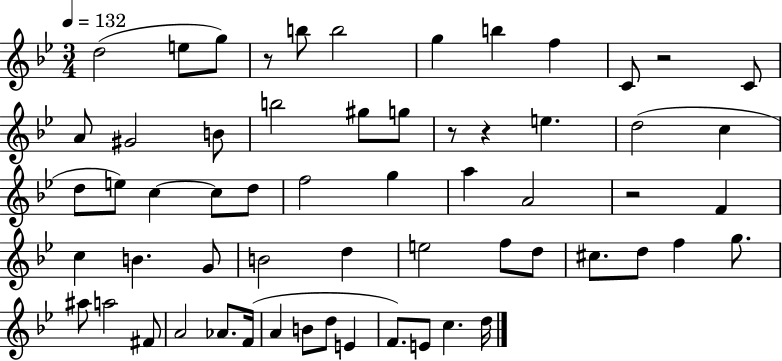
D5/h E5/e G5/e R/e B5/e B5/h G5/q B5/q F5/q C4/e R/h C4/e A4/e G#4/h B4/e B5/h G#5/e G5/e R/e R/q E5/q. D5/h C5/q D5/e E5/e C5/q C5/e D5/e F5/h G5/q A5/q A4/h R/h F4/q C5/q B4/q. G4/e B4/h D5/q E5/h F5/e D5/e C#5/e. D5/e F5/q G5/e. A#5/e A5/h F#4/e A4/h Ab4/e. F4/s A4/q B4/e D5/e E4/q F4/e. E4/e C5/q. D5/s